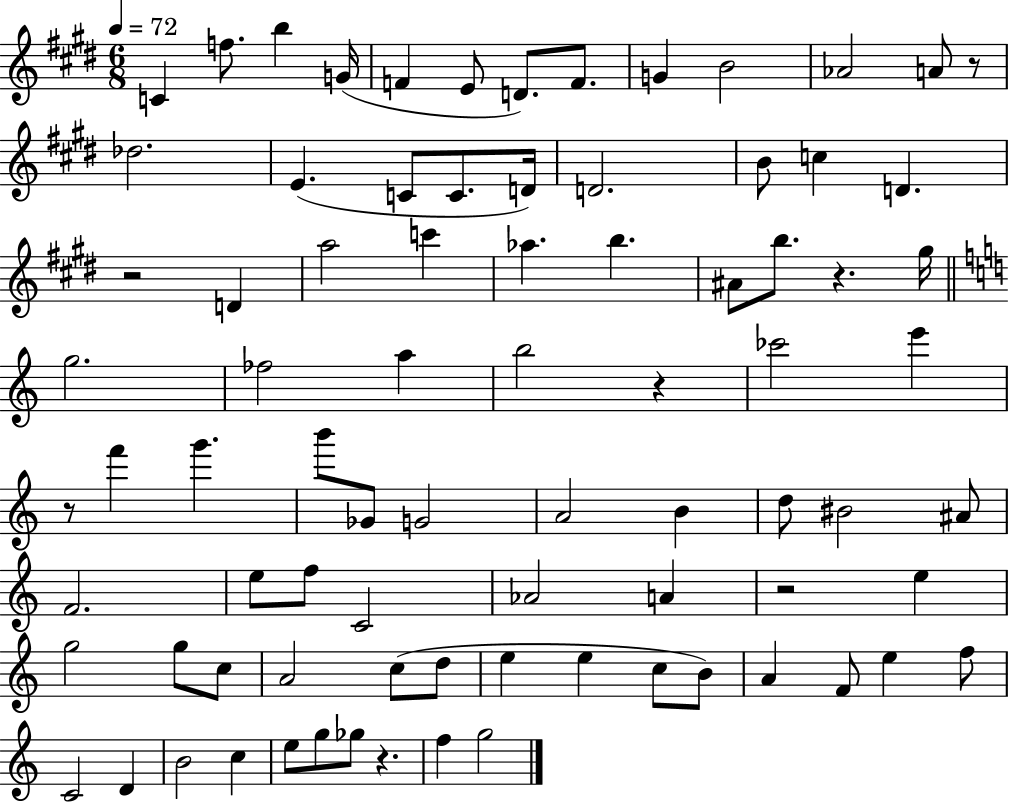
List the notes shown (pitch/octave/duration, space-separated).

C4/q F5/e. B5/q G4/s F4/q E4/e D4/e. F4/e. G4/q B4/h Ab4/h A4/e R/e Db5/h. E4/q. C4/e C4/e. D4/s D4/h. B4/e C5/q D4/q. R/h D4/q A5/h C6/q Ab5/q. B5/q. A#4/e B5/e. R/q. G#5/s G5/h. Fb5/h A5/q B5/h R/q Cb6/h E6/q R/e F6/q G6/q. B6/e Gb4/e G4/h A4/h B4/q D5/e B#4/h A#4/e F4/h. E5/e F5/e C4/h Ab4/h A4/q R/h E5/q G5/h G5/e C5/e A4/h C5/e D5/e E5/q E5/q C5/e B4/e A4/q F4/e E5/q F5/e C4/h D4/q B4/h C5/q E5/e G5/e Gb5/e R/q. F5/q G5/h